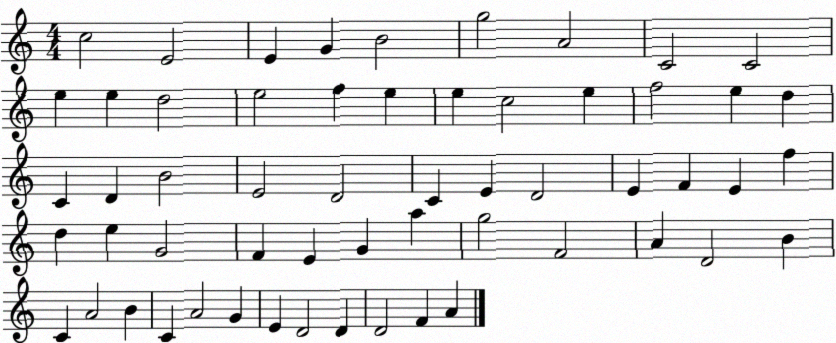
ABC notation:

X:1
T:
M:4/4
L:1/8
K:C
c4 E4 | E2 G2 B4 | g4 A4 | C4 C4 |
e2 e2 d4 | e4 f2 e2 | e2 c4 e2 | f4 e2 d2 |
C2 D2 B4 | E4 D4 | C2 E2 D4 | E2 F2 E2 f2 |
d2 e2 G4 | F2 E2 G2 a2 | g4 F4 | A2 D4 B2 |
C2 A4 B2 | C2 A4 G2 | E2 D4 D2 | D4 F2 A2 |]